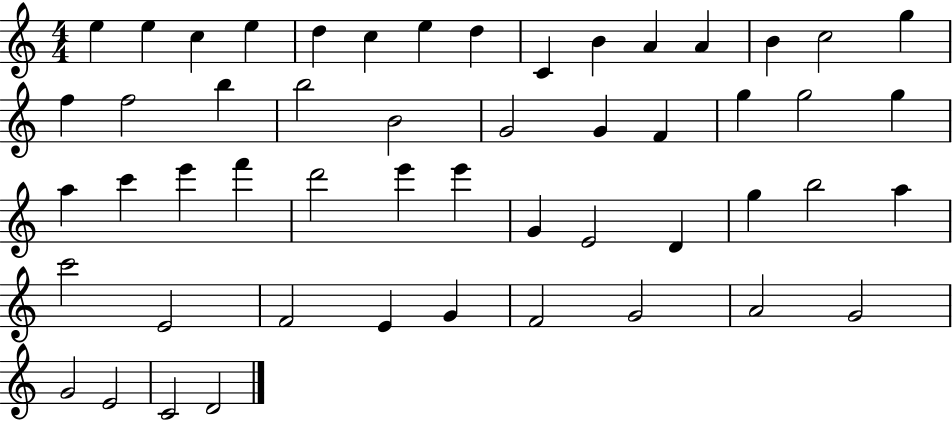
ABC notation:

X:1
T:
M:4/4
L:1/8
K:C
e2 e2 c2 e2 | d2 c2 e2 d2 | C2 B2 A2 A2 | B2 c4 g2 |
f2 f4 b2 | b4 B4 | G4 G2 F2 | g2 g4 g2 |
a2 c'2 e'2 f'2 | d'4 e'2 e'2 | G2 E4 D2 | g2 b4 a2 |
c'4 E4 | F4 E2 G2 | F4 G4 | A4 G4 |
G4 E4 | C4 D4 |]